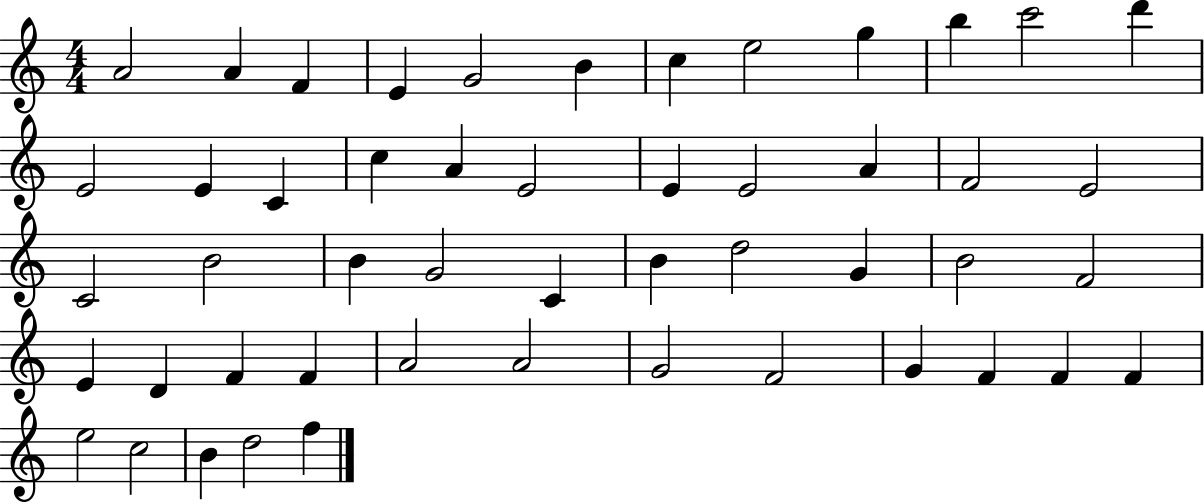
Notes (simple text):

A4/h A4/q F4/q E4/q G4/h B4/q C5/q E5/h G5/q B5/q C6/h D6/q E4/h E4/q C4/q C5/q A4/q E4/h E4/q E4/h A4/q F4/h E4/h C4/h B4/h B4/q G4/h C4/q B4/q D5/h G4/q B4/h F4/h E4/q D4/q F4/q F4/q A4/h A4/h G4/h F4/h G4/q F4/q F4/q F4/q E5/h C5/h B4/q D5/h F5/q